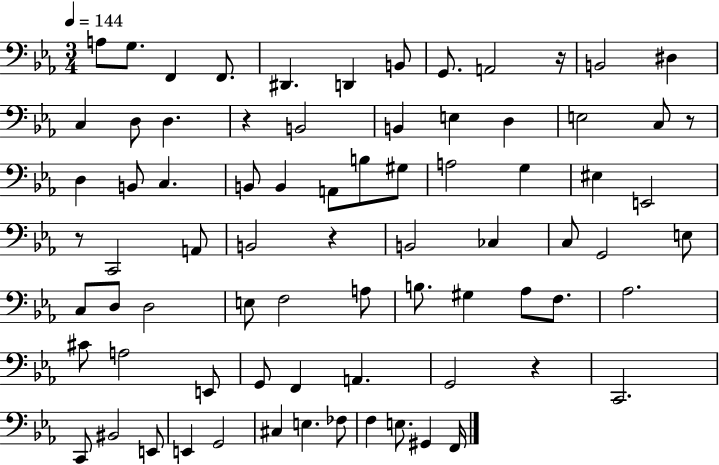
A3/e G3/e. F2/q F2/e. D#2/q. D2/q B2/e G2/e. A2/h R/s B2/h D#3/q C3/q D3/e D3/q. R/q B2/h B2/q E3/q D3/q E3/h C3/e R/e D3/q B2/e C3/q. B2/e B2/q A2/e B3/e G#3/e A3/h G3/q E#3/q E2/h R/e C2/h A2/e B2/h R/q B2/h Cb3/q C3/e G2/h E3/e C3/e D3/e D3/h E3/e F3/h A3/e B3/e. G#3/q Ab3/e F3/e. Ab3/h. C#4/e A3/h E2/e G2/e F2/q A2/q. G2/h R/q C2/h. C2/e B#2/h E2/e E2/q G2/h C#3/q E3/q. Fb3/e F3/q E3/e. G#2/q F2/s